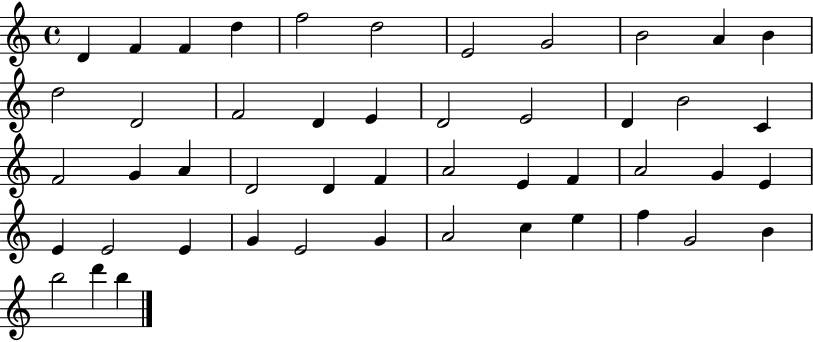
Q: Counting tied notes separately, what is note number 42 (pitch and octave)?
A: E5